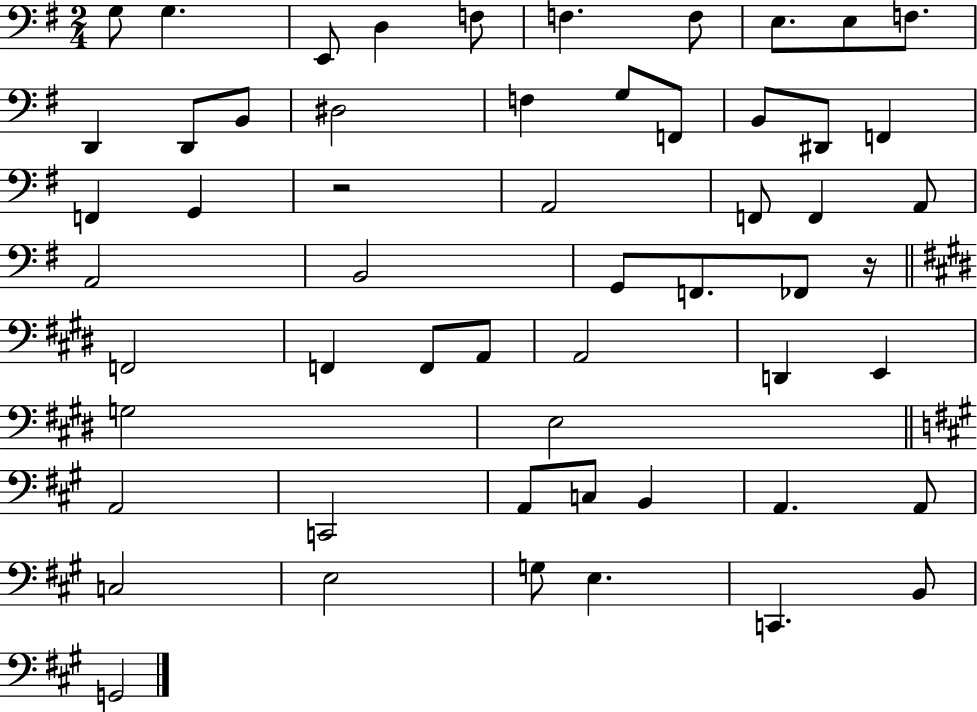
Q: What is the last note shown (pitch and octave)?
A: G2